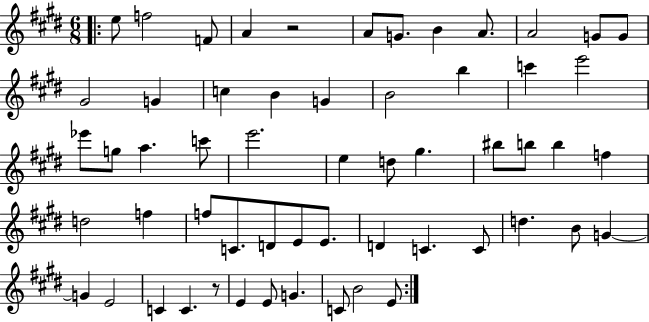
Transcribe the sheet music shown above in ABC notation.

X:1
T:
M:6/8
L:1/8
K:E
|: e =f4 =F | A2 z4 | A =G3/2 B2 A3/2 | A4 =G =G |
G4 =G2 | =c2 B2 =G2 | B4 b2 | =c'2 e'4 |
_e' =g a3 =c' | e'6 | e2 =d g3 | ^b =b =b2 =f2 |
=d4 =f2 | =f =C3/2 =D E E3/2 | =D2 =C3 =C | =d3 B =G2- |
=G2 E4 | =C2 =C3 z | E2 E =G3 | =C B4 E :|